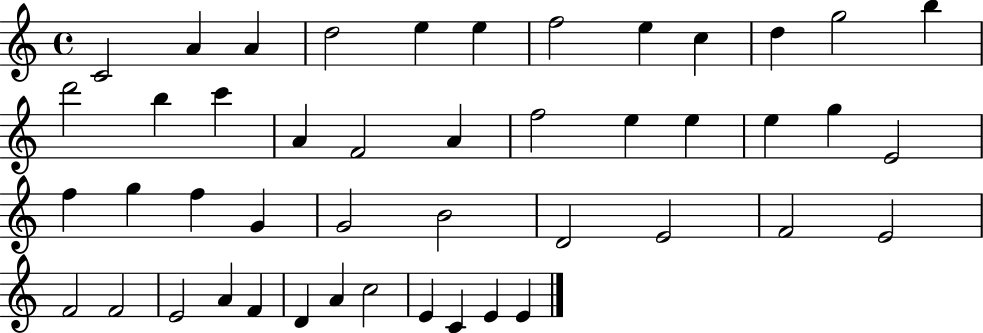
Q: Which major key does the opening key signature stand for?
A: C major